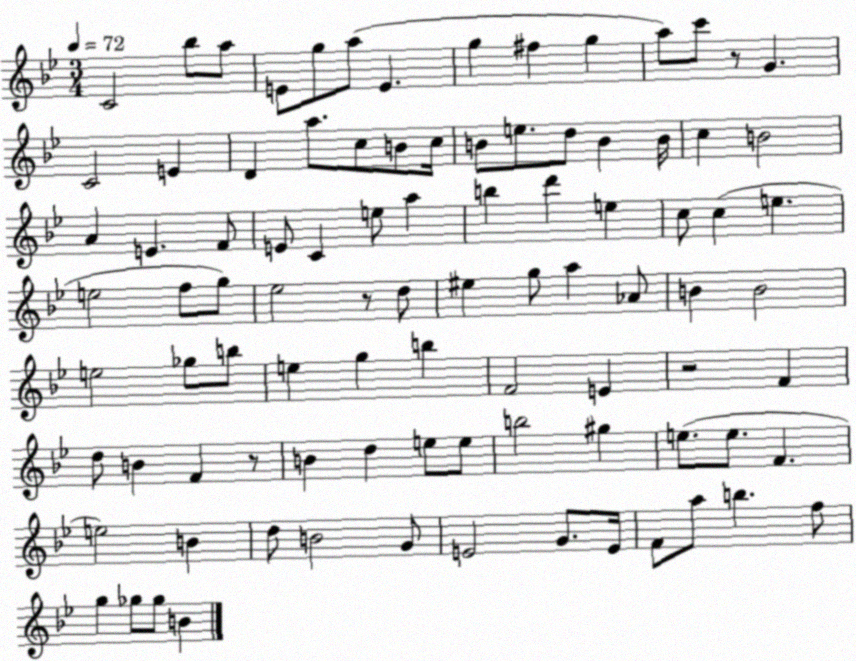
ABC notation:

X:1
T:
M:3/4
L:1/8
Q:1/4=72
K:Bb
C4 b a | =E g (a =E3 | g2 ^f2 g2 | a) c' z G3 |
C4 =E2 | D2 a3/2 c =B c/2 | =B =e3/2 d =B2 =B/2 | c2 =B4 |
A2 =E3 F | =E C2 =e a2 | =b2 d'2 =e2 | c (c2 =e3 |
=e4 f g) | e4 z d | ^e2 g a2 _A | =B2 =B4 |
=e4 _g =b | =e2 g2 =b2 | F4 =E2 | z4 F2 |
d =B2 F2 z | =B2 d2 =e =e | =b4 ^g2 | (=e3/2 =e3/2 F3 |
=e4) =B2 | d =B4 G | =E4 G3/2 =E/2 | F a =b3 f |
g2 _g _g =B2 |]